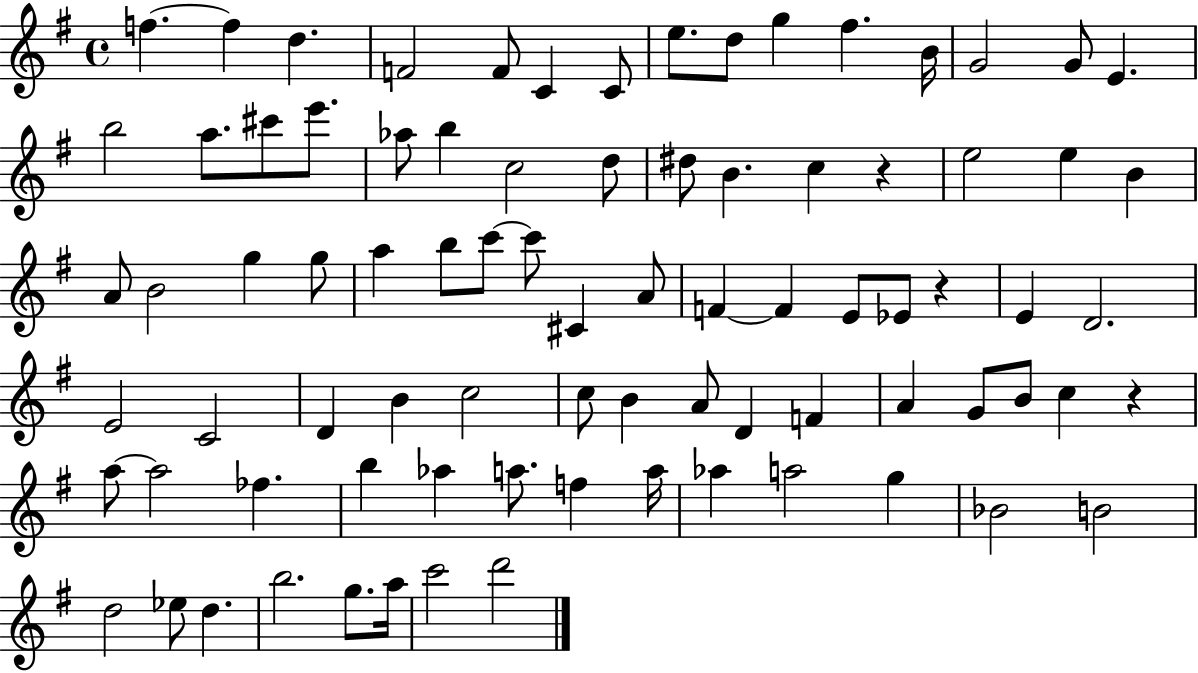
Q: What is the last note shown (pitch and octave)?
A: D6